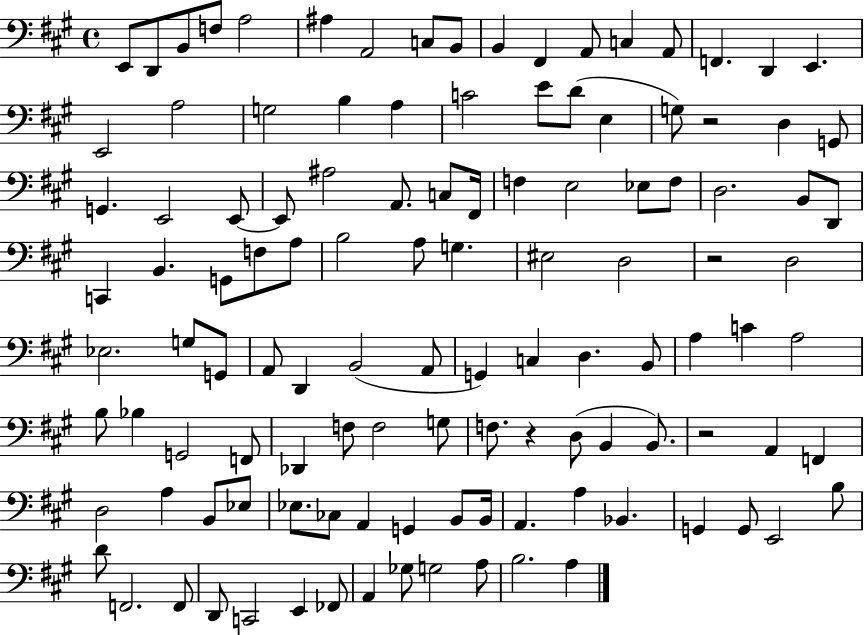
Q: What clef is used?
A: bass